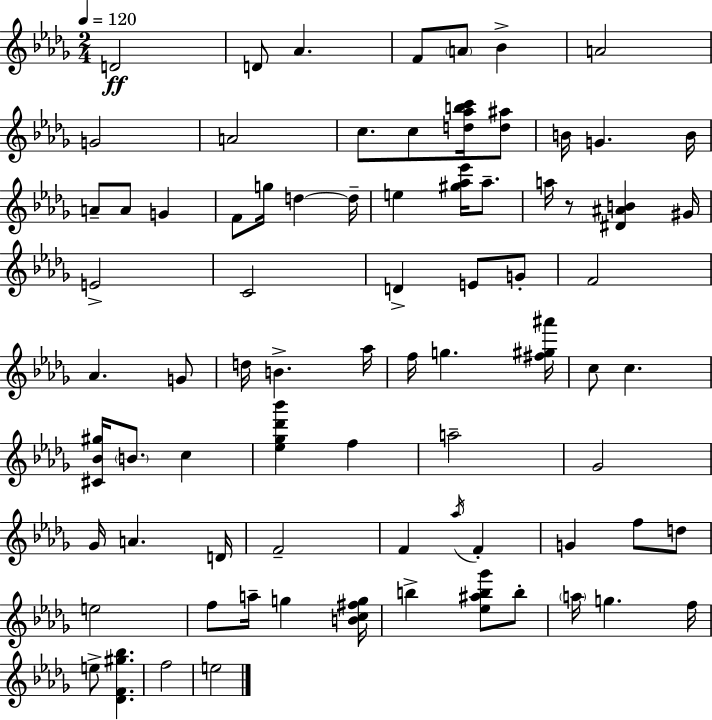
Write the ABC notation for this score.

X:1
T:
M:2/4
L:1/8
Q:1/4=120
K:Bbm
!ff!=D4 | =D A3 | F =A !accent!B2 | =A4 |
=G4 | =A4 | c3/2 c [=da=bc']/2 [=d^a] | =B/2 =G3 =B/2 |
!tenuto!=A =A =G2 | F =g/2 =d2- !tenuto!=d/2 | =e2 [^ga_e']/2 !tenuto!a3/2 | =a/2 z [^D^A=B]2 ^G/2 |
!accent!=E4 | C4 | !accent!=D2 =E .=G | F4 |
A3 =G | =d/2 !accent!=B3 a/2 | f/2 =g3 [^f^g^a']/2 | c c3 |
[^CB^g]/2 =B3/2 =c2 | [egd'b']2 f2 | !tenuto!=a4 | G4 |
G/2 =A3 =D/2 | !tenuto!F4 | F2 {/a/2} .F2 | =G2 f =d |
=e4 | f !tenuto!=a/2 =g2 [=Bc^f=g]/2 | !accent!=b2 [e^a=bg'] .=b | =a/2 =g3 f/2 |
!accent!=e [DF^gb]3 | f4 | =e4 |]